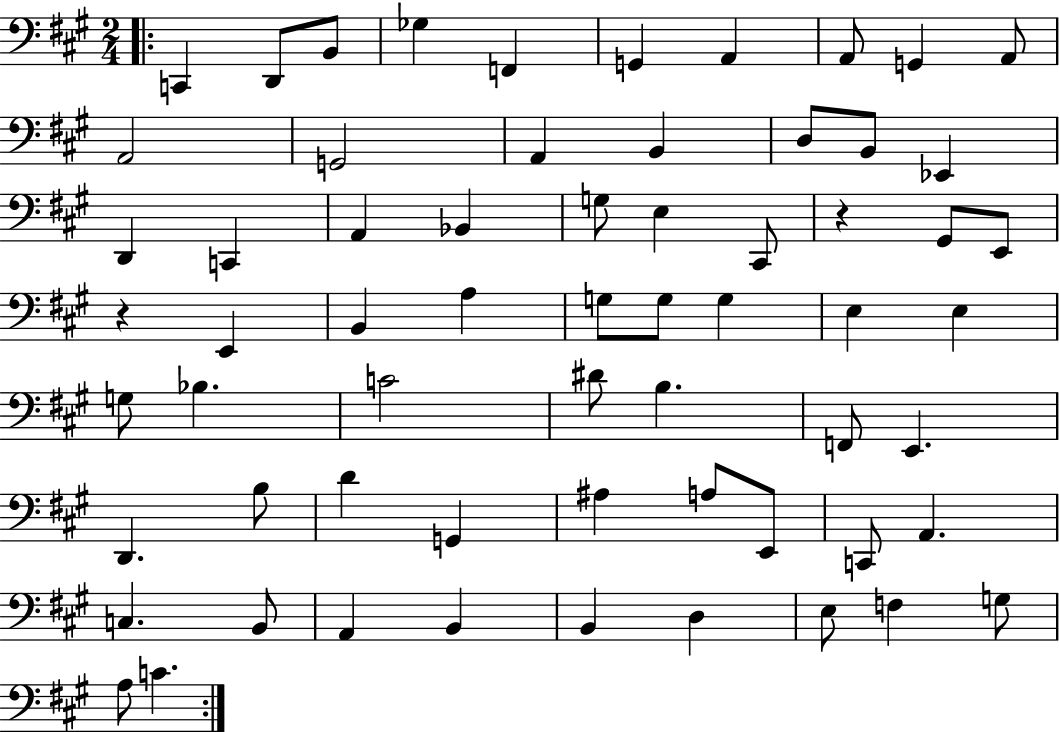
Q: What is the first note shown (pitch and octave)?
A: C2